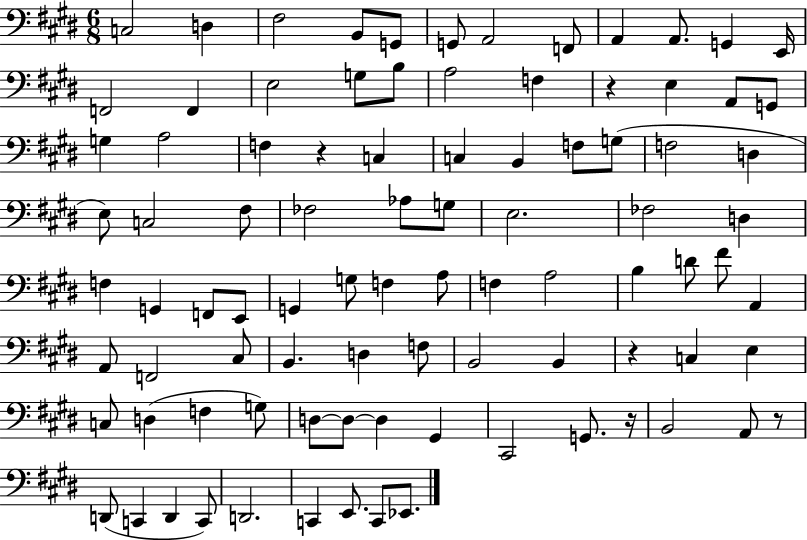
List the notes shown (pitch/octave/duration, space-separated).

C3/h D3/q F#3/h B2/e G2/e G2/e A2/h F2/e A2/q A2/e. G2/q E2/s F2/h F2/q E3/h G3/e B3/e A3/h F3/q R/q E3/q A2/e G2/e G3/q A3/h F3/q R/q C3/q C3/q B2/q F3/e G3/e F3/h D3/q E3/e C3/h F#3/e Fb3/h Ab3/e G3/e E3/h. Fb3/h D3/q F3/q G2/q F2/e E2/e G2/q G3/e F3/q A3/e F3/q A3/h B3/q D4/e F#4/e A2/q A2/e F2/h C#3/e B2/q. D3/q F3/e B2/h B2/q R/q C3/q E3/q C3/e D3/q F3/q G3/e D3/e D3/e D3/q G#2/q C#2/h G2/e. R/s B2/h A2/e R/e D2/e C2/q D2/q C2/e D2/h. C2/q E2/e. C2/e Eb2/e.